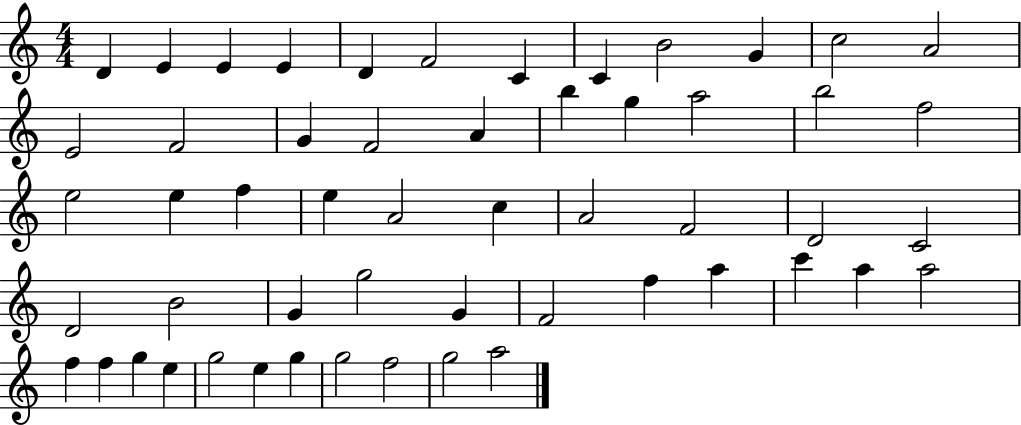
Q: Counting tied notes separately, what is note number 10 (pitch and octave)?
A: G4